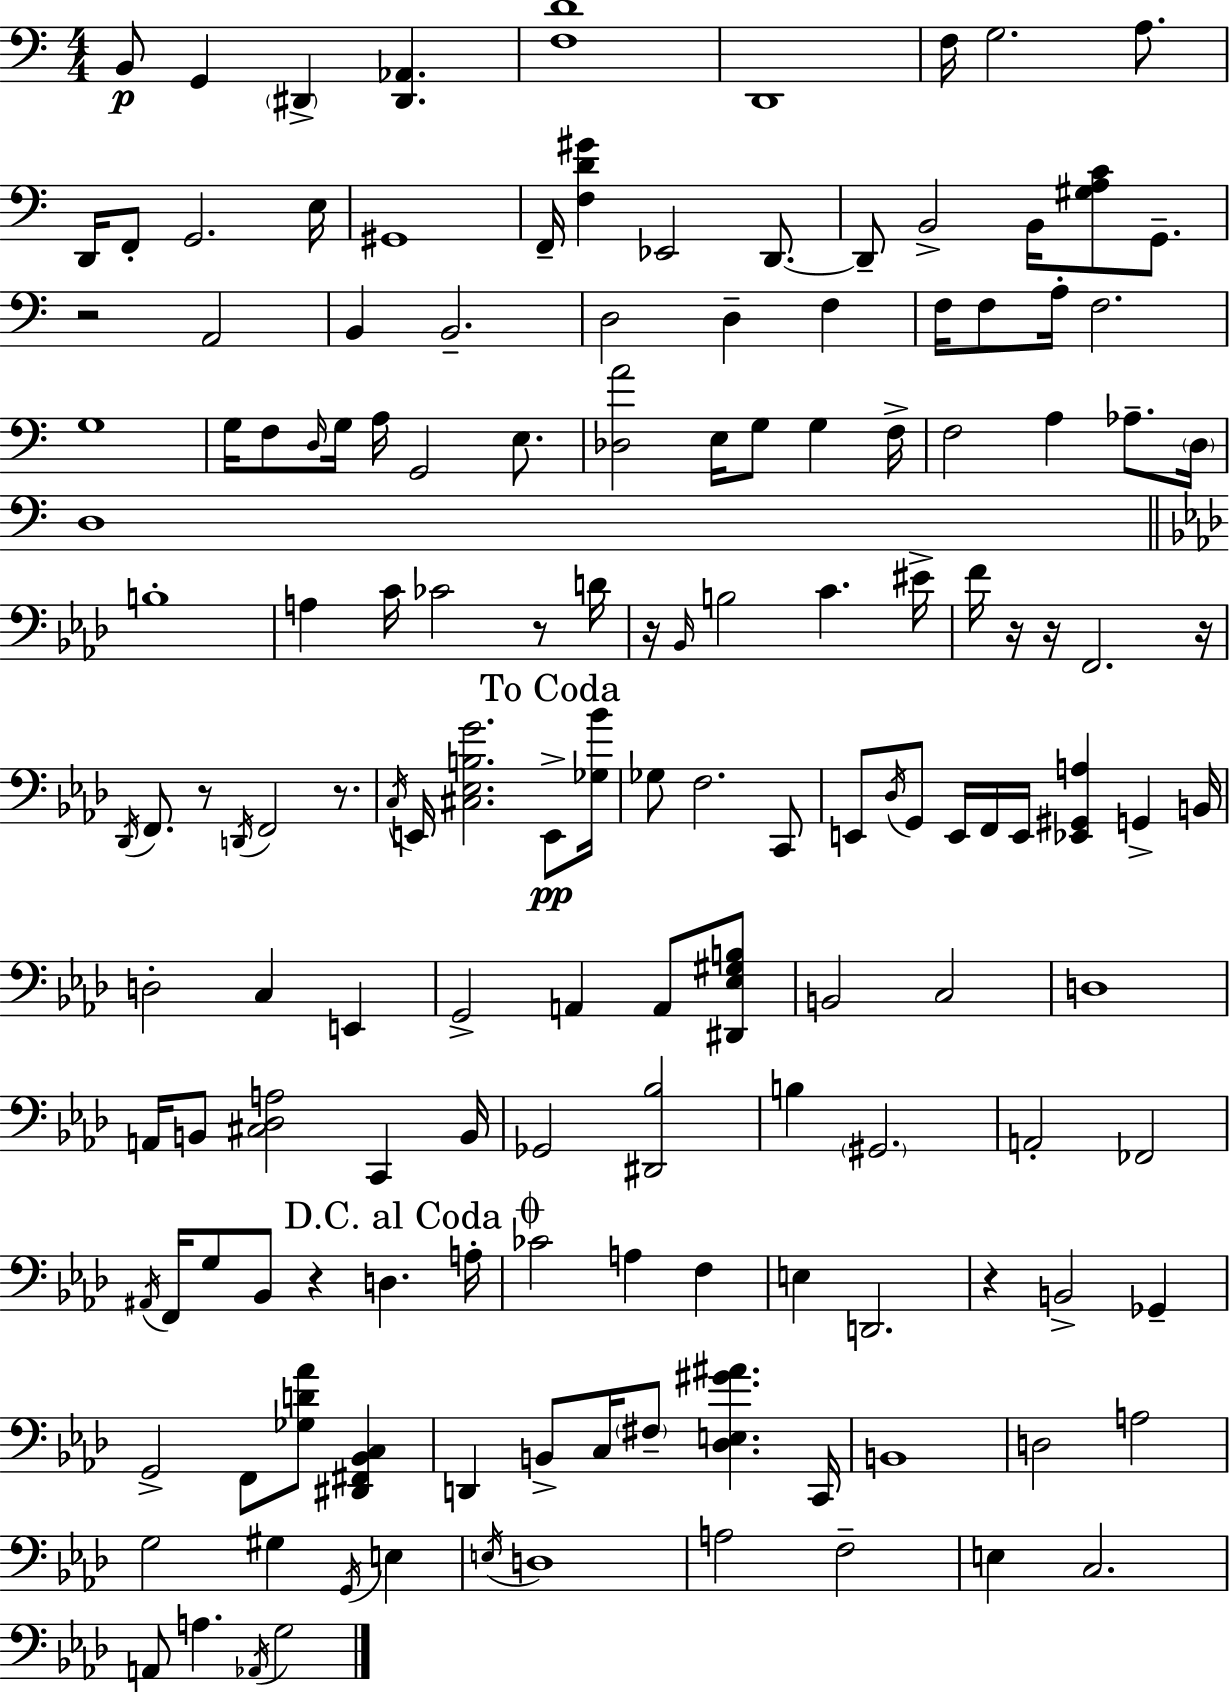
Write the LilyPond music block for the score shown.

{
  \clef bass
  \numericTimeSignature
  \time 4/4
  \key a \minor
  b,8\p g,4 \parenthesize dis,4-> <dis, aes,>4. | <f d'>1 | d,1 | f16 g2. a8. | \break d,16 f,8-. g,2. e16 | gis,1 | f,16-- <f d' gis'>4 ees,2 d,8.~ | d,8-- b,2-> b,16 <gis a c'>8 g,8.-- | \break r2 a,2 | b,4 b,2.-- | d2 d4-- f4 | f16 f8 a16-. f2. | \break g1 | g16 f8 \grace { d16 } g16 a16 g,2 e8. | <des a'>2 e16 g8 g4 f16-> | f2 a4 aes8.-- \parenthesize d16 | \break d1 | \bar "||" \break \key aes \major b1-. | a4 c'16 ces'2 r8 d'16 | r16 \grace { bes,16 } b2 c'4. eis'16-> | f'16 r16 r16 f,2. r16 | \break \acciaccatura { des,16 } f,8. r8 \acciaccatura { d,16 } f,2 r8. | \acciaccatura { c16 } e,16 <cis ees b g'>2. e,8->\pp <ges bes'>16 | \once \override Score.RehearsalMark.break-visibility = #begin-of-line-invisible \once \override Score.RehearsalMark.self-alignment-X = #RIGHT \mark "To Coda" ges8 f2. c,8 | e,8 \acciaccatura { des16 } g,8 e,16 f,16 e,16 <ees, gis, a>4 g,4-> b,16 | \break d2-. c4 e,4 | g,2-> a,4 a,8 <dis, ees gis b>8 | b,2 c2 | d1 | \break a,16 b,8 <cis des a>2 c,4 b,16 | ges,2 <dis, bes>2 | b4 \parenthesize gis,2. | a,2-. fes,2 | \break \acciaccatura { ais,16 } f,16 g8 bes,8 r4 d4. a16-. | \once \override Score.RehearsalMark.break-visibility = #begin-of-line-invisible \once \override Score.RehearsalMark.self-alignment-X = #RIGHT \mark "D.C. al Coda" <>^\markup { \musicglyph "scripts.coda" } ces'2 a4 f4 | e4 d,2. | r4 b,2-> ges,4-- | \break g,2-> f,8 <ges d' aes'>8 <dis, fis, bes, c>4 | d,4 b,8-> c16 \parenthesize fis8-- <des e gis' ais'>4. c,16 | b,1 | d2 a2 | \break g2 gis4 \acciaccatura { g,16 } e4 | \acciaccatura { e16 } d1 | a2 f2-- | e4 c2. | \break a,8 a4. \acciaccatura { aes,16 } g2 | \bar "|."
}